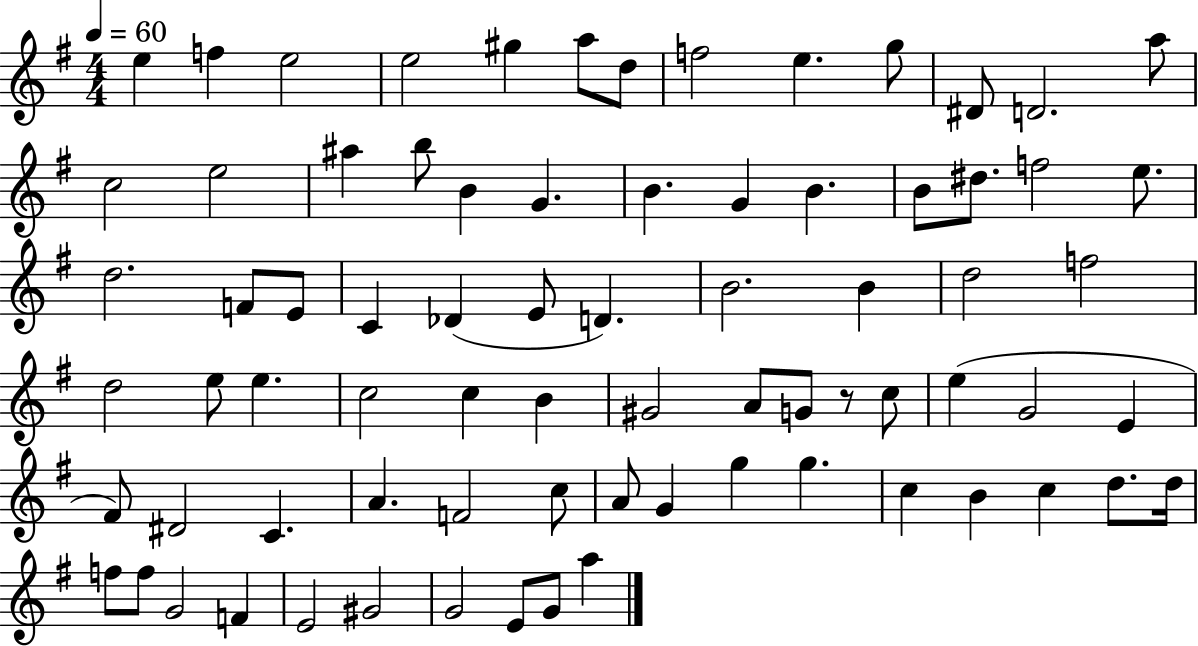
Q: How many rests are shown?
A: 1